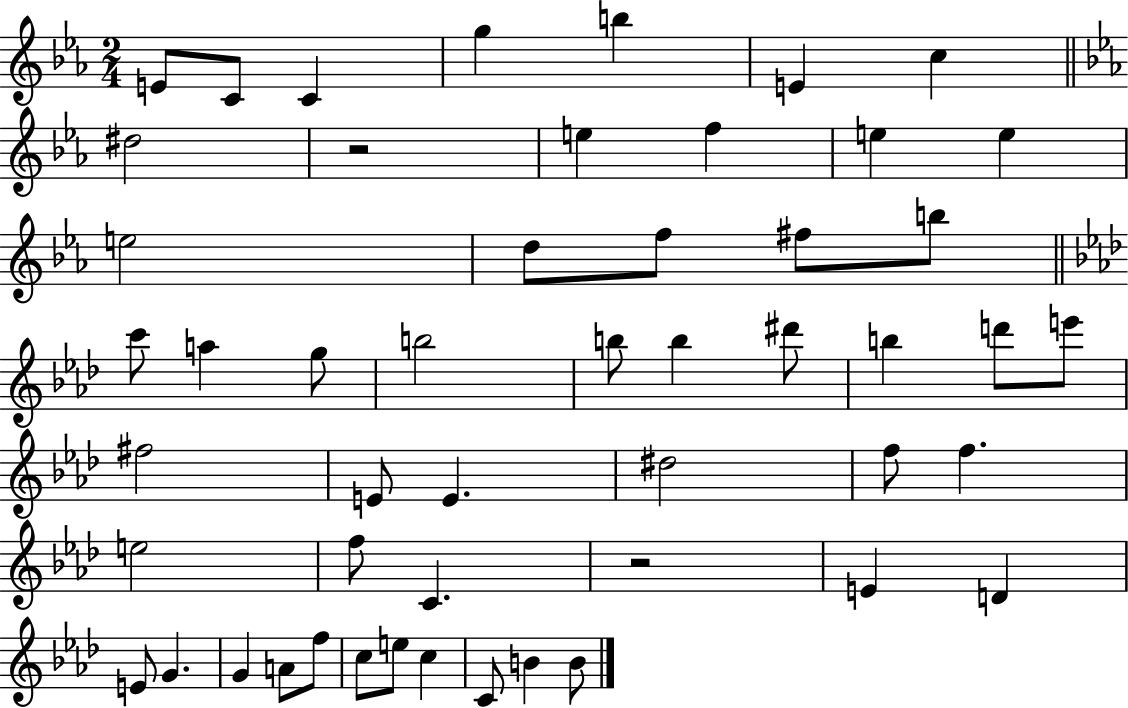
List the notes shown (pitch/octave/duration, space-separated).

E4/e C4/e C4/q G5/q B5/q E4/q C5/q D#5/h R/h E5/q F5/q E5/q E5/q E5/h D5/e F5/e F#5/e B5/e C6/e A5/q G5/e B5/h B5/e B5/q D#6/e B5/q D6/e E6/e F#5/h E4/e E4/q. D#5/h F5/e F5/q. E5/h F5/e C4/q. R/h E4/q D4/q E4/e G4/q. G4/q A4/e F5/e C5/e E5/e C5/q C4/e B4/q B4/e